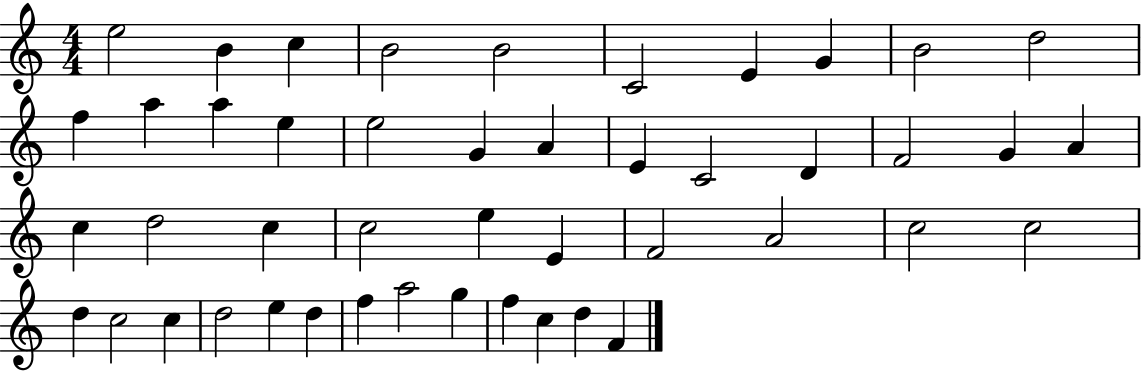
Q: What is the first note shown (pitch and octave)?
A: E5